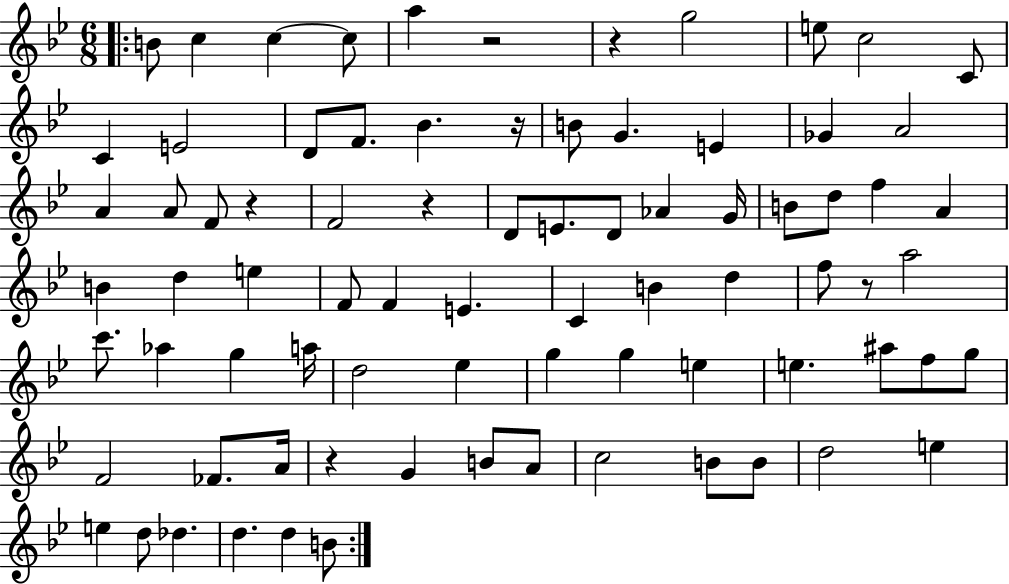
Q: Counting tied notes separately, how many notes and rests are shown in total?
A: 80